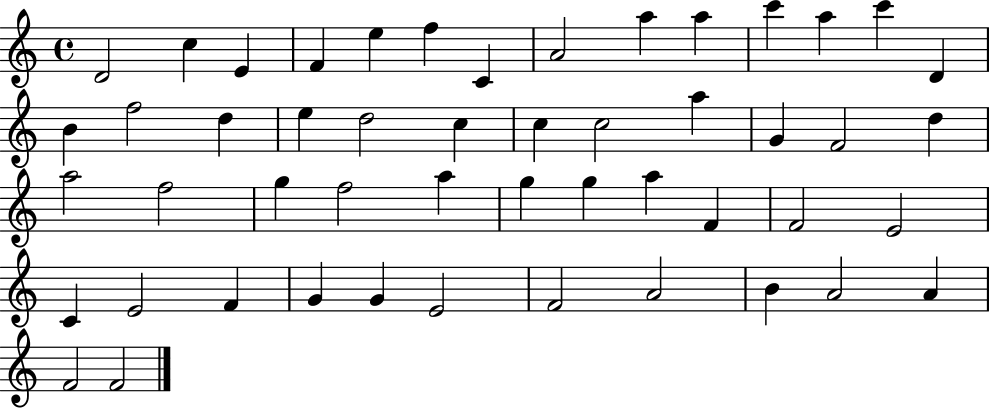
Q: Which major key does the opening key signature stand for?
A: C major